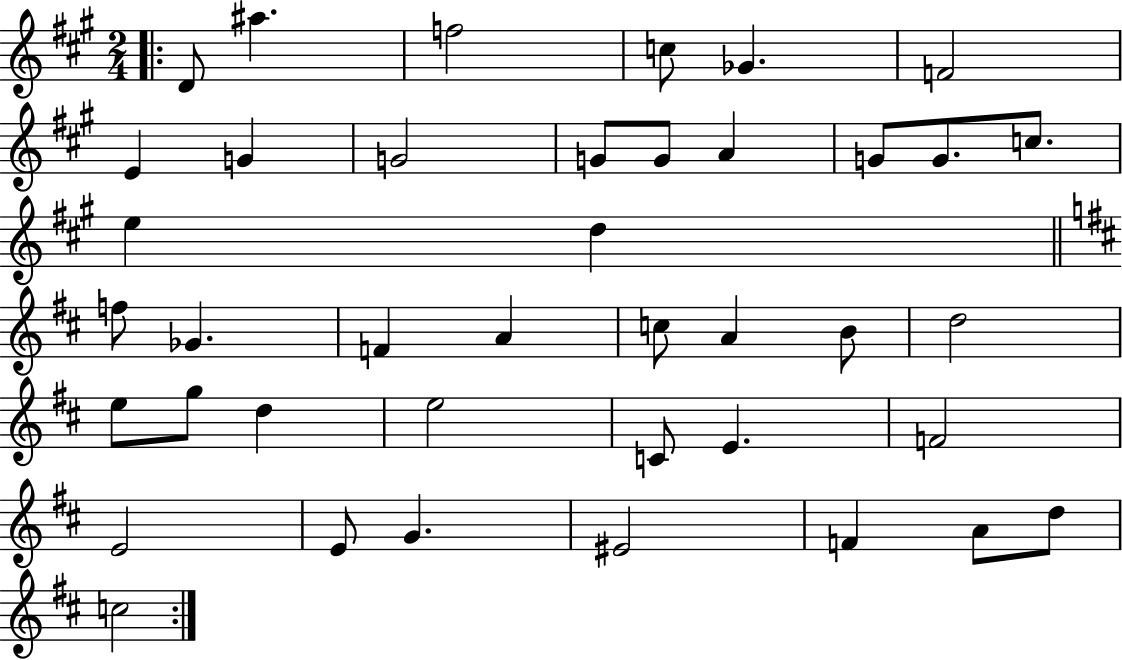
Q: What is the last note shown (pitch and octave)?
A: C5